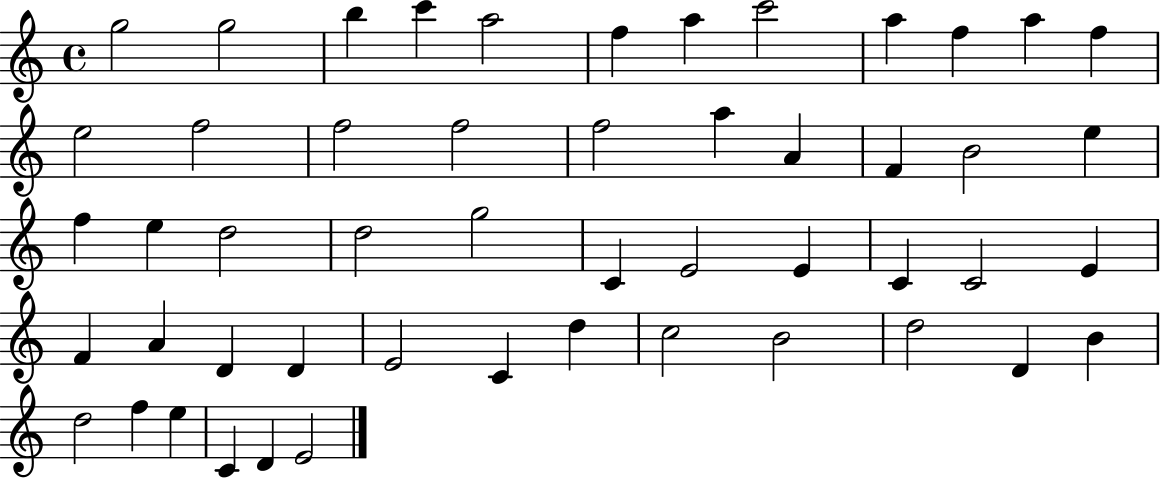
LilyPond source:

{
  \clef treble
  \time 4/4
  \defaultTimeSignature
  \key c \major
  g''2 g''2 | b''4 c'''4 a''2 | f''4 a''4 c'''2 | a''4 f''4 a''4 f''4 | \break e''2 f''2 | f''2 f''2 | f''2 a''4 a'4 | f'4 b'2 e''4 | \break f''4 e''4 d''2 | d''2 g''2 | c'4 e'2 e'4 | c'4 c'2 e'4 | \break f'4 a'4 d'4 d'4 | e'2 c'4 d''4 | c''2 b'2 | d''2 d'4 b'4 | \break d''2 f''4 e''4 | c'4 d'4 e'2 | \bar "|."
}